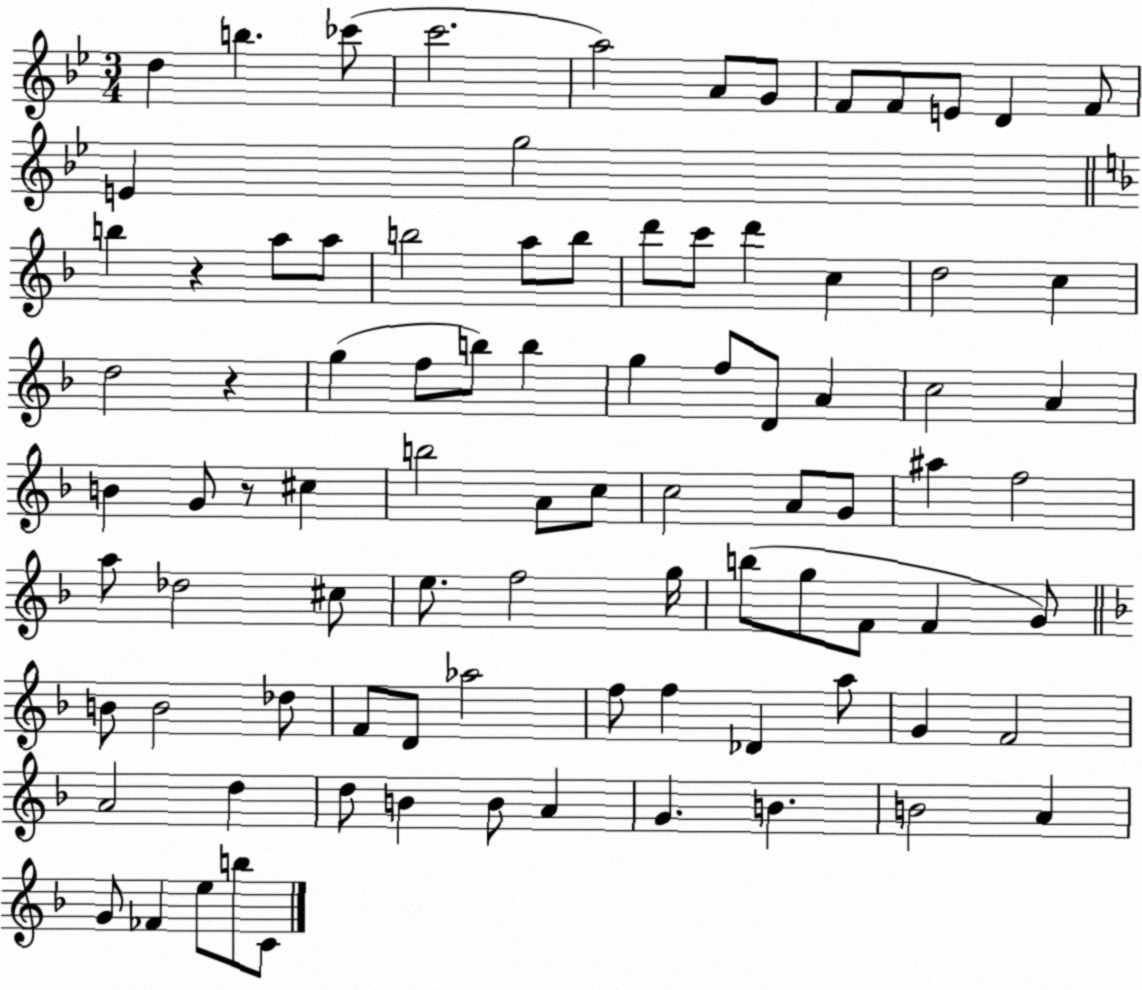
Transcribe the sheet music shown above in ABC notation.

X:1
T:
M:3/4
L:1/8
K:Bb
d2 =b3 (_c' | c'6 | a4) A G | F F =E D2 F |
=E2 g4 ||
K:F
=b2 z2 a a | =b4 a =b | d' c' d'2 c2 | d4 c2 |
d4 z2 | (g2 f =b) =b2 | g2 f D A2 | c4 A2 |
=B2 G z ^c2 | =b4 A c | c4 A G | ^a2 f4 |
a _d4 ^c | e3/2 f4 g/2 | (=b g F F2 G) ||
K:F
=B =B4 _d | F D _a4 | f f2 _D2 a | G2 F4 |
A4 d2 | d =B2 =B A2 | G3 =B3 | =B4 A2 |
G _F2 e =b C |]